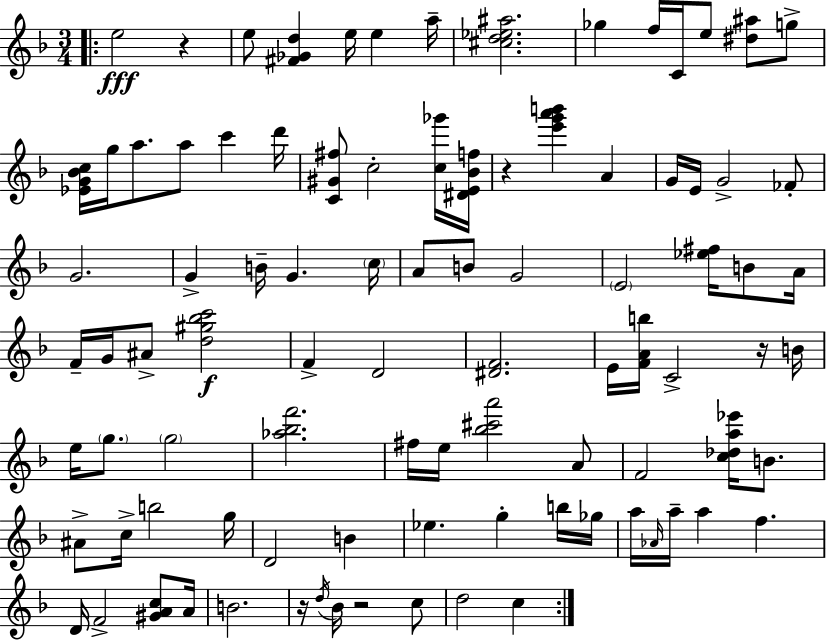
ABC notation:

X:1
T:
M:3/4
L:1/8
K:F
|: !fff!e4 z2 | e [^F_Gd]2 e/2 e2 !tenuto!a/2 | [^cd_e^a]6 | _g2 f/2 C/2 e [^d^a] !accent!=g |
[_EGBc]/2 g/2 a3/2 a c'2 d'/2 | [C^G^f] .c4 [c_g']/2 [^DEB=f]/2 | z2 [e'g'a'=b']2 A2 | G/2 E/2 !accent!G4 ._F |
G6 | !accent!G2 !tenuto!=B/2 G3 c/2 | A =B G4 | E4 [_e^f]/2 =B A/2 |
!tenuto!F/2 G/2 !accent!^A !f![d^gbc']4 | !accent!F2 D4 | [^DF]6 | E/2 [FA=b]/2 !accent!C4 z/2 =B/2 |
e/2 g3/2 g4 | [_abf']6 | ^f/2 e/2 [b^c'a']4 A | F4 [c_da_e']/2 =B3/2 |
!accent!^A !accent!c/2 =b4 g/2 | D4 =B2 | _e3 .g2 =b/2 _g/2 | a/2 {_A/2} !tenuto!=a/2 =a2 f3 |
D/2 !accent!F4 [^GAc] A/2 | =B6 | z/2 {/d/2} B/2 z4 c | d4 c2 :|